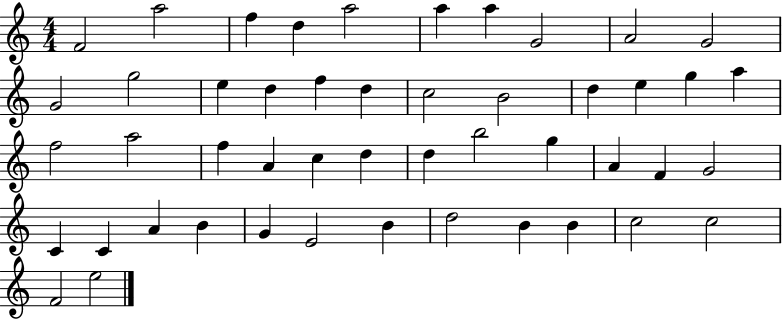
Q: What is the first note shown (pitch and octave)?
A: F4